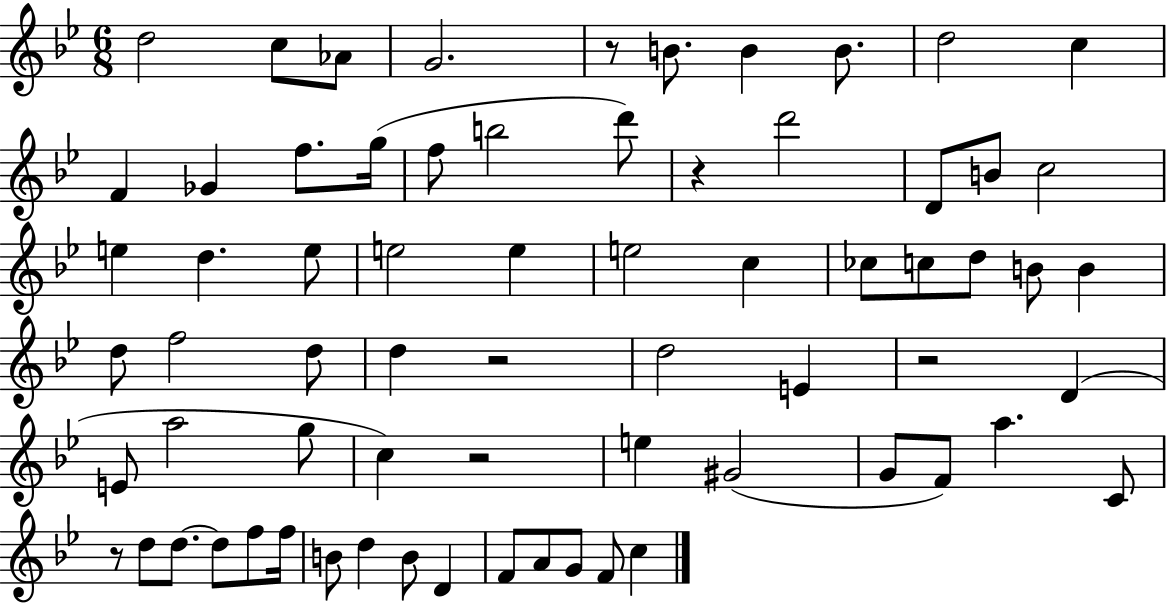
{
  \clef treble
  \numericTimeSignature
  \time 6/8
  \key bes \major
  d''2 c''8 aes'8 | g'2. | r8 b'8. b'4 b'8. | d''2 c''4 | \break f'4 ges'4 f''8. g''16( | f''8 b''2 d'''8) | r4 d'''2 | d'8 b'8 c''2 | \break e''4 d''4. e''8 | e''2 e''4 | e''2 c''4 | ces''8 c''8 d''8 b'8 b'4 | \break d''8 f''2 d''8 | d''4 r2 | d''2 e'4 | r2 d'4( | \break e'8 a''2 g''8 | c''4) r2 | e''4 gis'2( | g'8 f'8) a''4. c'8 | \break r8 d''8 d''8.~ d''8 f''8 f''16 | b'8 d''4 b'8 d'4 | f'8 a'8 g'8 f'8 c''4 | \bar "|."
}